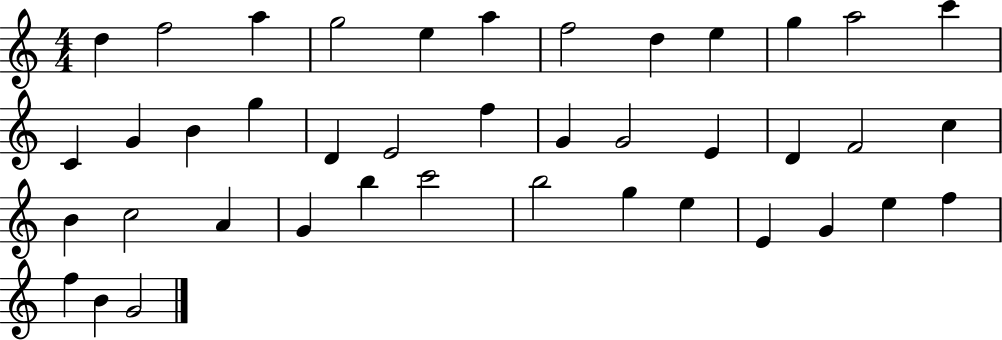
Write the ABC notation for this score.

X:1
T:
M:4/4
L:1/8
K:C
d2 f4 a2 | g4 e2 a2 | f4 d2 e2 | g2 a4 c'2 |
C2 G2 B2 g2 | D2 E4 f2 | G2 G4 E2 | D2 F4 c2 |
B2 c4 A2 | G2 b2 c'4 | b4 g2 e2 | E2 G2 e2 f2 |
f2 B2 G4 |]